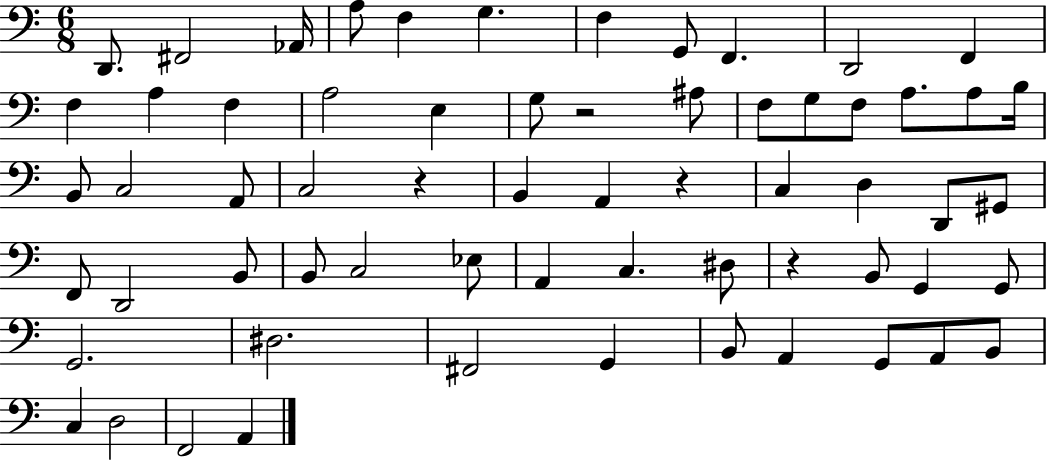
D2/e. F#2/h Ab2/s A3/e F3/q G3/q. F3/q G2/e F2/q. D2/h F2/q F3/q A3/q F3/q A3/h E3/q G3/e R/h A#3/e F3/e G3/e F3/e A3/e. A3/e B3/s B2/e C3/h A2/e C3/h R/q B2/q A2/q R/q C3/q D3/q D2/e G#2/e F2/e D2/h B2/e B2/e C3/h Eb3/e A2/q C3/q. D#3/e R/q B2/e G2/q G2/e G2/h. D#3/h. F#2/h G2/q B2/e A2/q G2/e A2/e B2/e C3/q D3/h F2/h A2/q